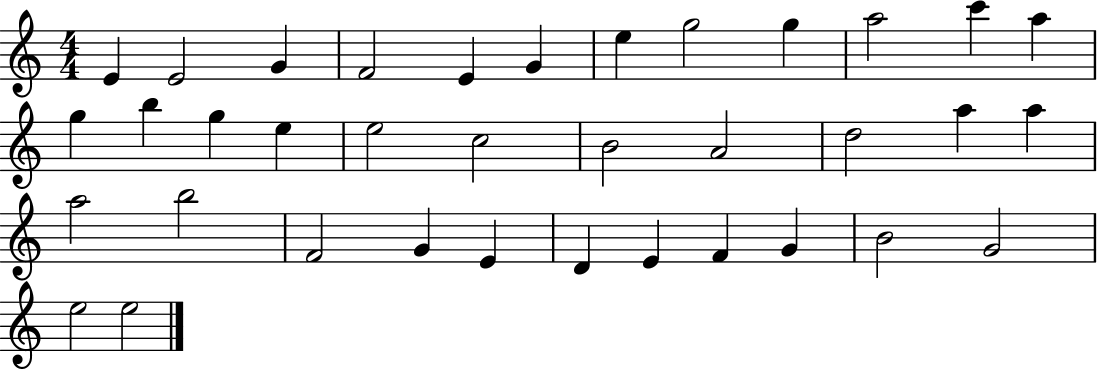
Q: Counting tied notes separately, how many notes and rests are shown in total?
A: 36